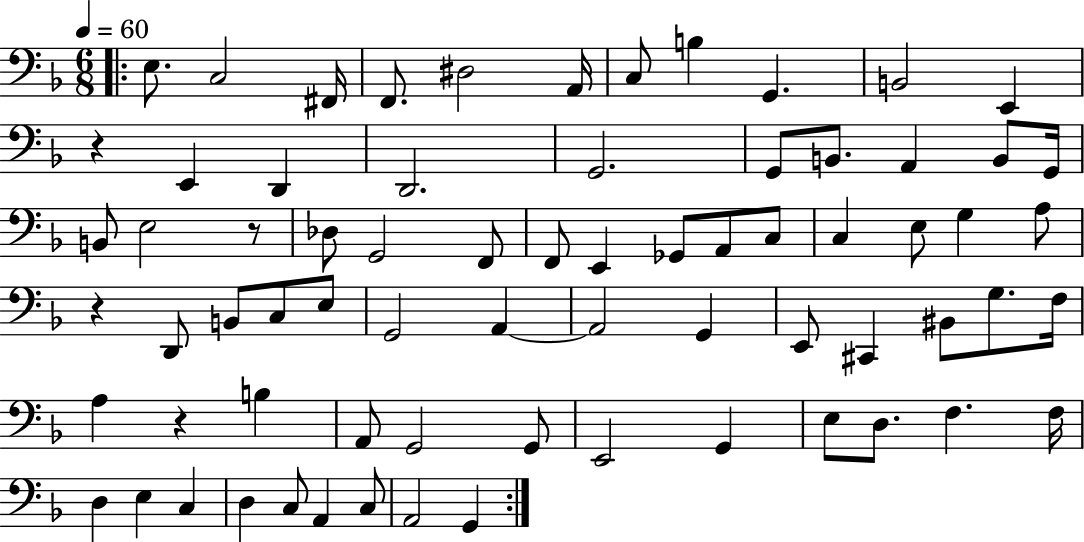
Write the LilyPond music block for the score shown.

{
  \clef bass
  \numericTimeSignature
  \time 6/8
  \key f \major
  \tempo 4 = 60
  \repeat volta 2 { \bar ".|:" e8. c2 fis,16 | f,8. dis2 a,16 | c8 b4 g,4. | b,2 e,4 | \break r4 e,4 d,4 | d,2. | g,2. | g,8 b,8. a,4 b,8 g,16 | \break b,8 e2 r8 | des8 g,2 f,8 | f,8 e,4 ges,8 a,8 c8 | c4 e8 g4 a8 | \break r4 d,8 b,8 c8 e8 | g,2 a,4~ | a,2 g,4 | e,8 cis,4 bis,8 g8. f16 | \break a4 r4 b4 | a,8 g,2 g,8 | e,2 g,4 | e8 d8. f4. f16 | \break d4 e4 c4 | d4 c8 a,4 c8 | a,2 g,4 | }
}